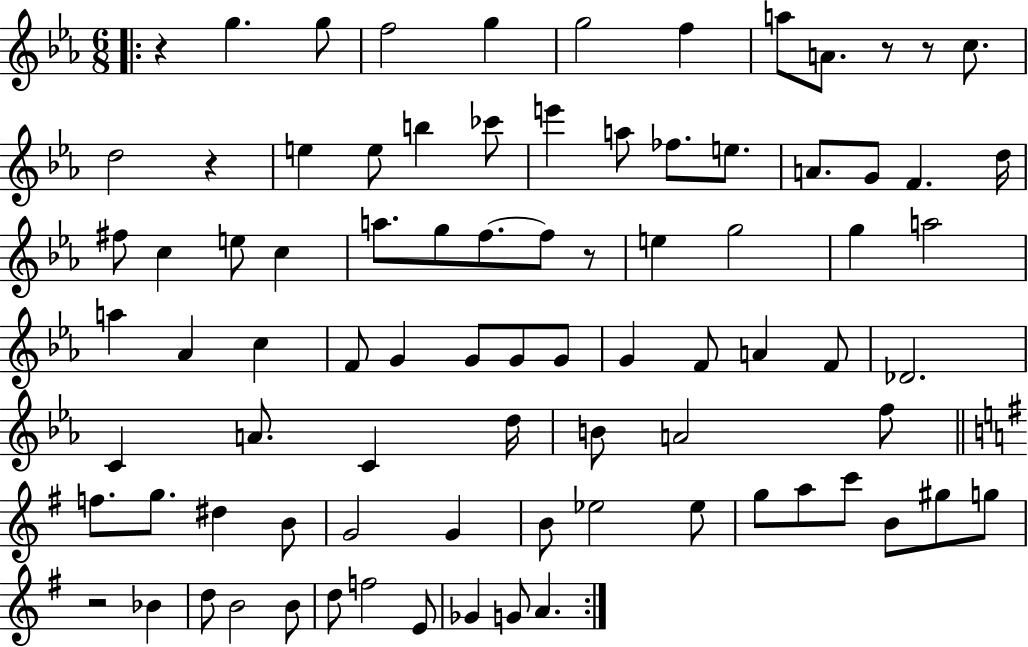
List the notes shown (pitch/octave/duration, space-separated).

R/q G5/q. G5/e F5/h G5/q G5/h F5/q A5/e A4/e. R/e R/e C5/e. D5/h R/q E5/q E5/e B5/q Cb6/e E6/q A5/e Fb5/e. E5/e. A4/e. G4/e F4/q. D5/s F#5/e C5/q E5/e C5/q A5/e. G5/e F5/e. F5/e R/e E5/q G5/h G5/q A5/h A5/q Ab4/q C5/q F4/e G4/q G4/e G4/e G4/e G4/q F4/e A4/q F4/e Db4/h. C4/q A4/e. C4/q D5/s B4/e A4/h F5/e F5/e. G5/e. D#5/q B4/e G4/h G4/q B4/e Eb5/h Eb5/e G5/e A5/e C6/e B4/e G#5/e G5/e R/h Bb4/q D5/e B4/h B4/e D5/e F5/h E4/e Gb4/q G4/e A4/q.